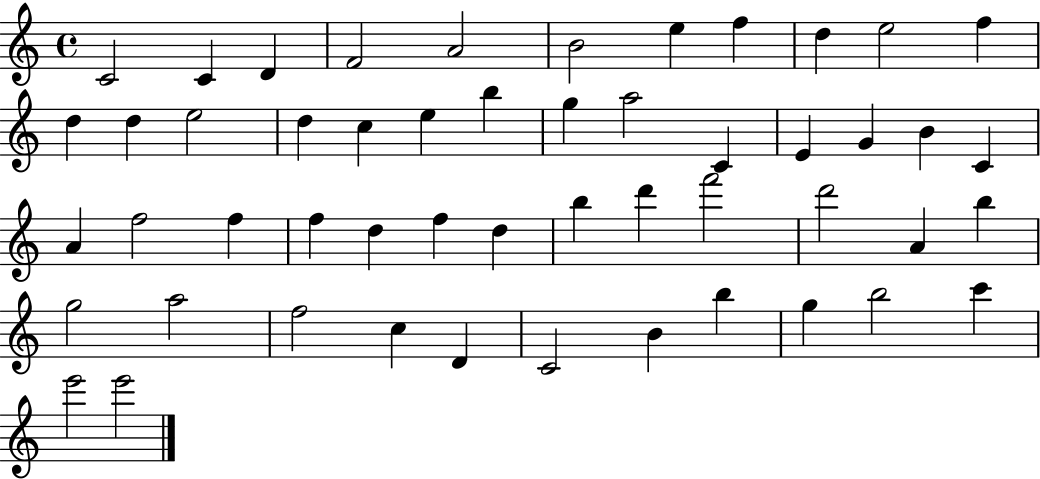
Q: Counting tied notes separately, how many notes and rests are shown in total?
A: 51